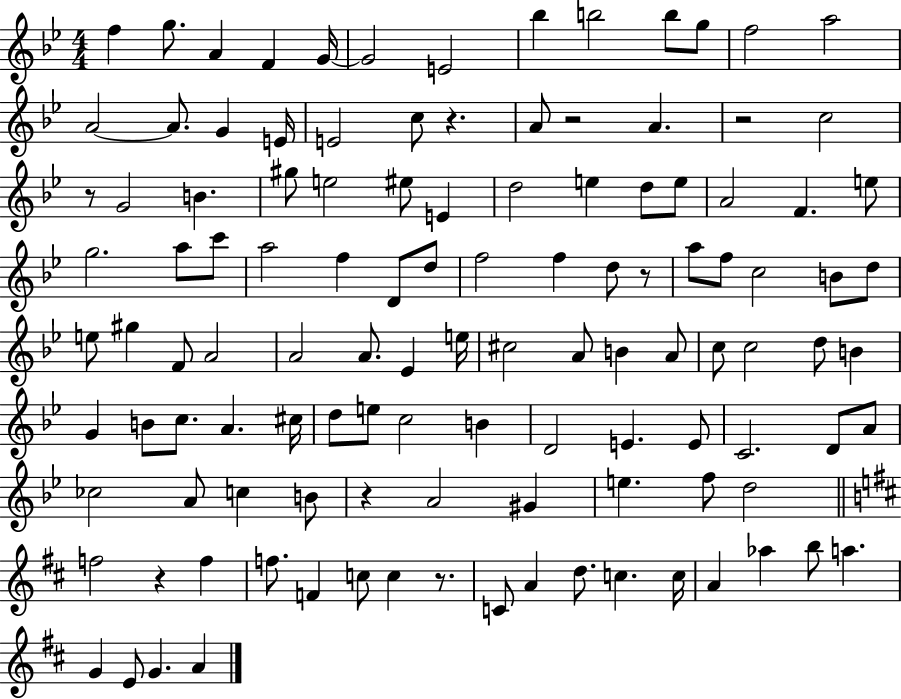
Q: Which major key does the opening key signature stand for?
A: Bb major